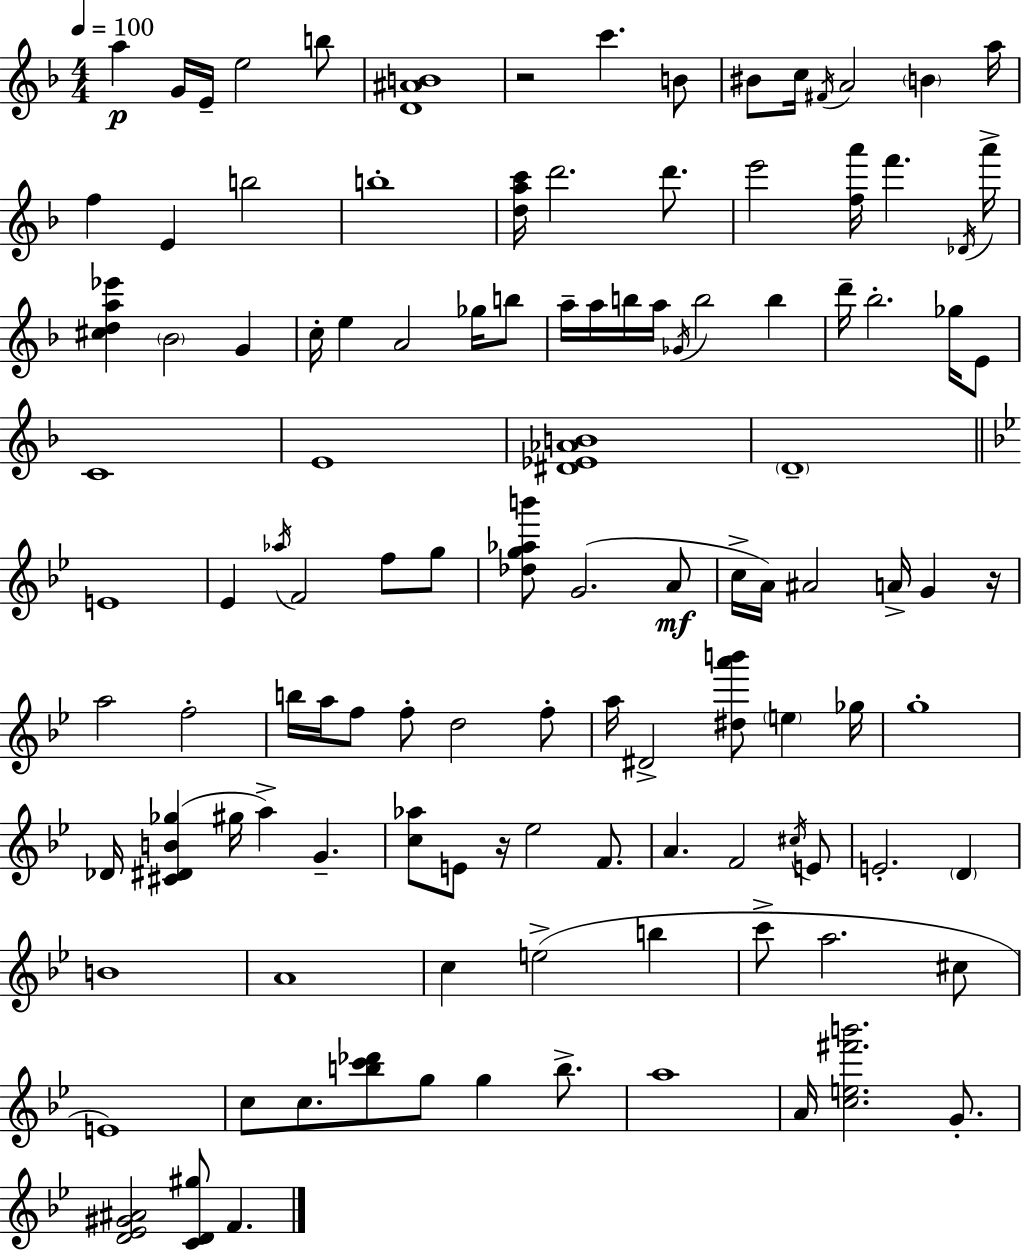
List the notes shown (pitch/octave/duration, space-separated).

A5/q G4/s E4/s E5/h B5/e [D4,A#4,B4]/w R/h C6/q. B4/e B#4/e C5/s {F#4/s} A4/h B4/q A5/s F5/q E4/q B5/h B5/w [D5,A5,C6]/s D6/h. D6/e. E6/h [F5,A6]/s F6/q. {Db4/s} A6/s [C#5,D5,A5,Eb6]/q Bb4/h G4/q C5/s E5/q A4/h Gb5/s B5/e A5/s A5/s B5/s A5/s {Gb4/s} B5/h B5/q D6/s Bb5/h. Gb5/s E4/e C4/w E4/w [D#4,Eb4,Ab4,B4]/w D4/w E4/w Eb4/q {Ab5/s} F4/h F5/e G5/e [Db5,G5,Ab5,B6]/e G4/h. A4/e C5/s A4/s A#4/h A4/s G4/q R/s A5/h F5/h B5/s A5/s F5/e F5/e D5/h F5/e A5/s D#4/h [D#5,A6,B6]/e E5/q Gb5/s G5/w Db4/s [C#4,D#4,B4,Gb5]/q G#5/s A5/q G4/q. [C5,Ab5]/e E4/e R/s Eb5/h F4/e. A4/q. F4/h {C#5/s} E4/e E4/h. D4/q B4/w A4/w C5/q E5/h B5/q C6/e A5/h. C#5/e E4/w C5/e C5/e. [B5,C6,Db6]/e G5/e G5/q B5/e. A5/w A4/s [C5,E5,F#6,B6]/h. G4/e. [D4,Eb4,G#4,A#4]/h [C4,D4,G#5]/e F4/q.